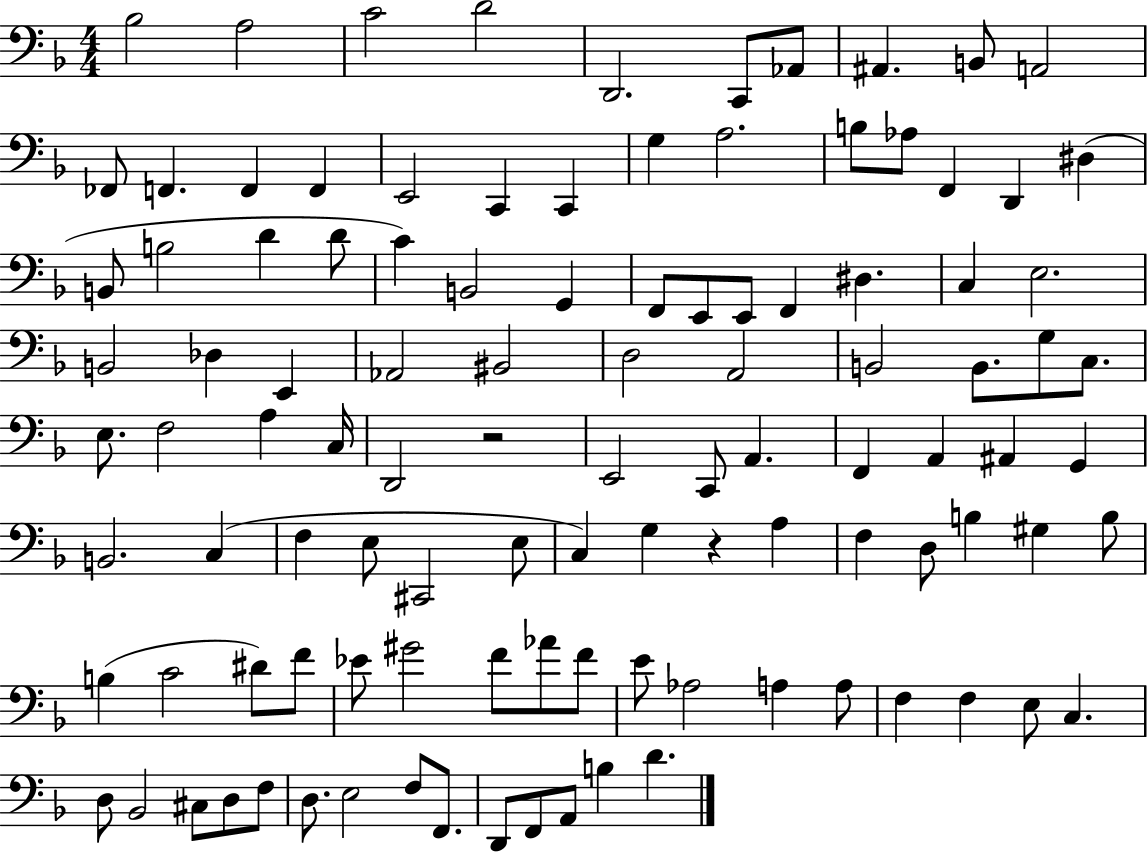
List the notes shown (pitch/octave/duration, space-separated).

Bb3/h A3/h C4/h D4/h D2/h. C2/e Ab2/e A#2/q. B2/e A2/h Fb2/e F2/q. F2/q F2/q E2/h C2/q C2/q G3/q A3/h. B3/e Ab3/e F2/q D2/q D#3/q B2/e B3/h D4/q D4/e C4/q B2/h G2/q F2/e E2/e E2/e F2/q D#3/q. C3/q E3/h. B2/h Db3/q E2/q Ab2/h B#2/h D3/h A2/h B2/h B2/e. G3/e C3/e. E3/e. F3/h A3/q C3/s D2/h R/h E2/h C2/e A2/q. F2/q A2/q A#2/q G2/q B2/h. C3/q F3/q E3/e C#2/h E3/e C3/q G3/q R/q A3/q F3/q D3/e B3/q G#3/q B3/e B3/q C4/h D#4/e F4/e Eb4/e G#4/h F4/e Ab4/e F4/e E4/e Ab3/h A3/q A3/e F3/q F3/q E3/e C3/q. D3/e Bb2/h C#3/e D3/e F3/e D3/e. E3/h F3/e F2/e. D2/e F2/e A2/e B3/q D4/q.